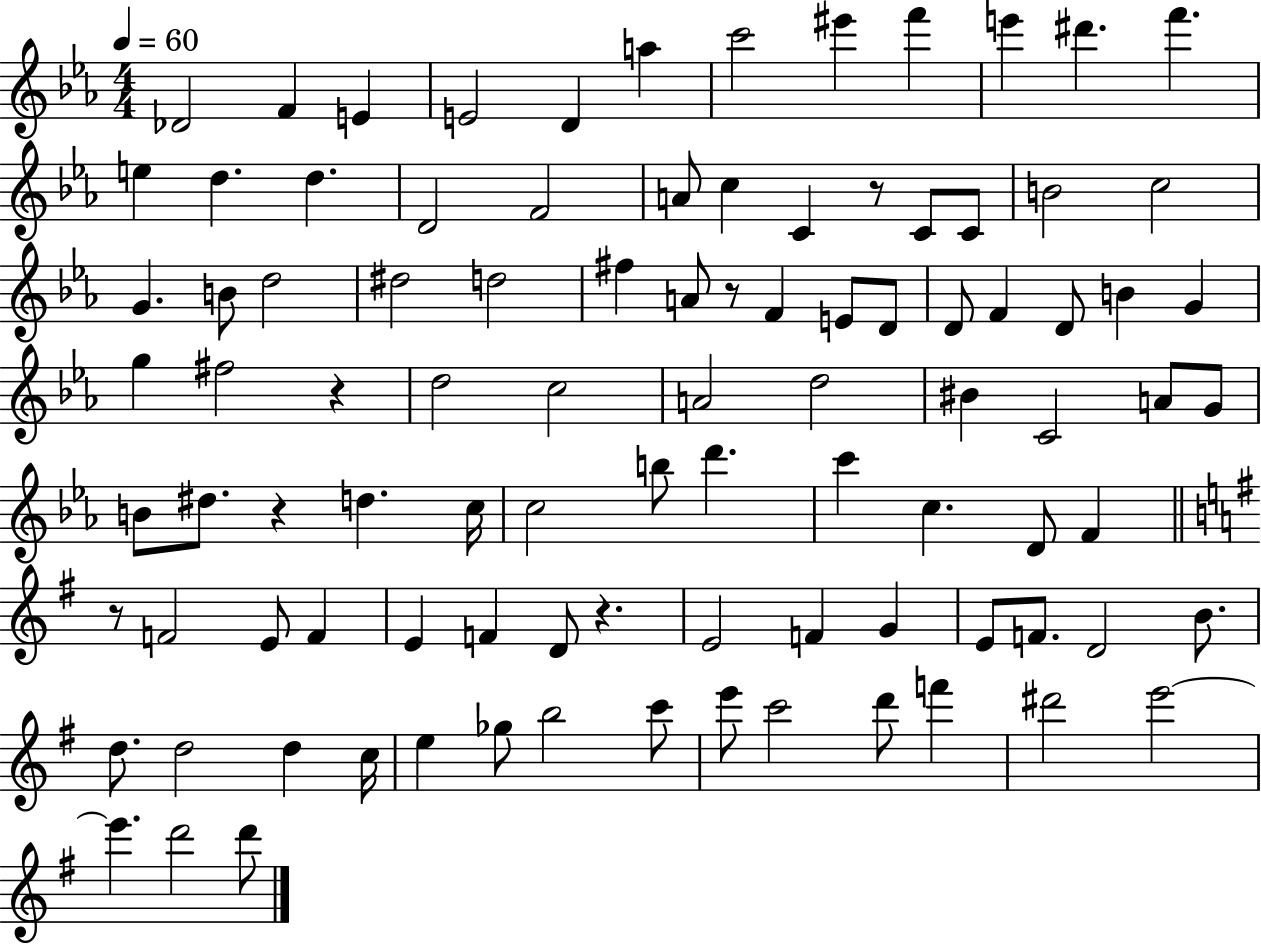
X:1
T:
M:4/4
L:1/8
Q:1/4=60
K:Eb
_D4 F2 =E2 | =E4 D2 =a2 | c'4 ^e'2 f'2 | =e'2 ^d'3 f'3 |
=e2 d3 d3 | D4 F4 | =A c2 C2 z C C | =B4 c4 |
G3 =B d4 | ^d4 =d4 | ^f2 =A z =F2 =E D | D F2 D =B2 G2 |
g2 ^f4 z2 | d4 c4 | =A4 d4 | ^B2 C4 =A G |
=B ^d3/2 z2 =d3 c/2 | c4 =b d'3 | c'2 c3 D F2 ||
K:Em
z =F4 E =F2 | E2 =F2 D z3 | E4 =F2 G2 | E =F3/2 D4 B3/2 |
d3/2 d4 d2 c/2 | e2 _g b4 c' | e' c'4 d' =f'2 | ^d'4 e'4- |
e'3 d'4 d' |]